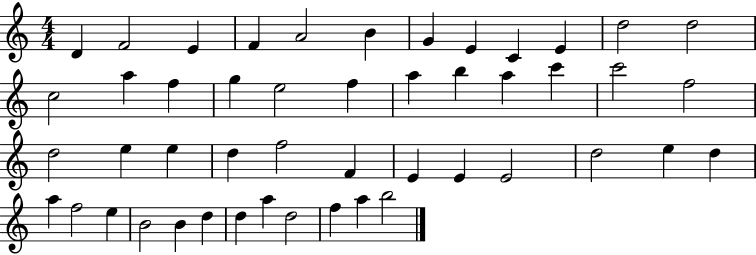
X:1
T:
M:4/4
L:1/8
K:C
D2 F4 E2 | F2 A4 B2 | G2 E2 C2 E2 | d4 d4 |
c4 a2 f2 | g2 e4 f2 | a2 b2 a2 c'2 | c'4 f4 |
d4 e2 e2 | d2 f4 F2 | E2 E2 E4 | d4 e2 d2 |
a2 f4 e2 | B4 B2 d2 | d2 a2 d4 | f2 a2 b4 |]